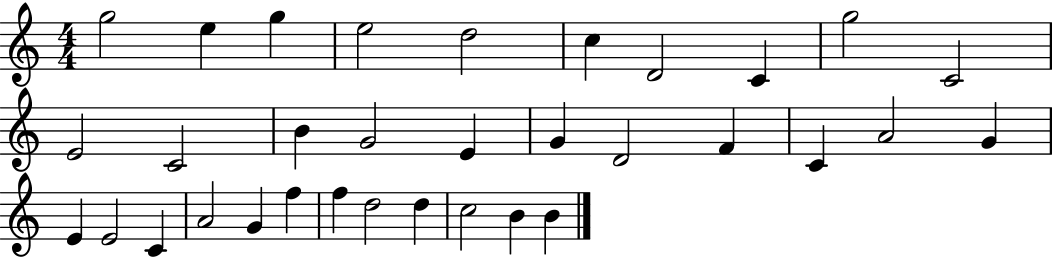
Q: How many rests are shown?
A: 0